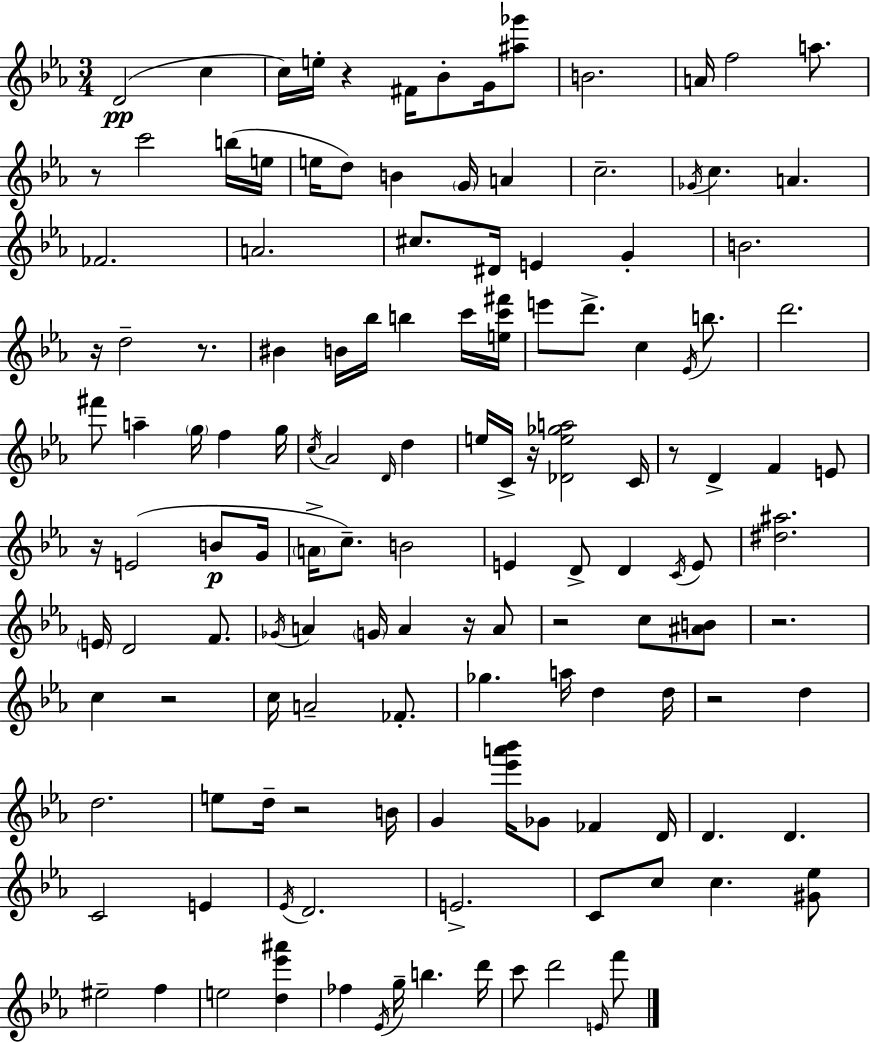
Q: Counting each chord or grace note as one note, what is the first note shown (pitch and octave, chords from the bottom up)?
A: D4